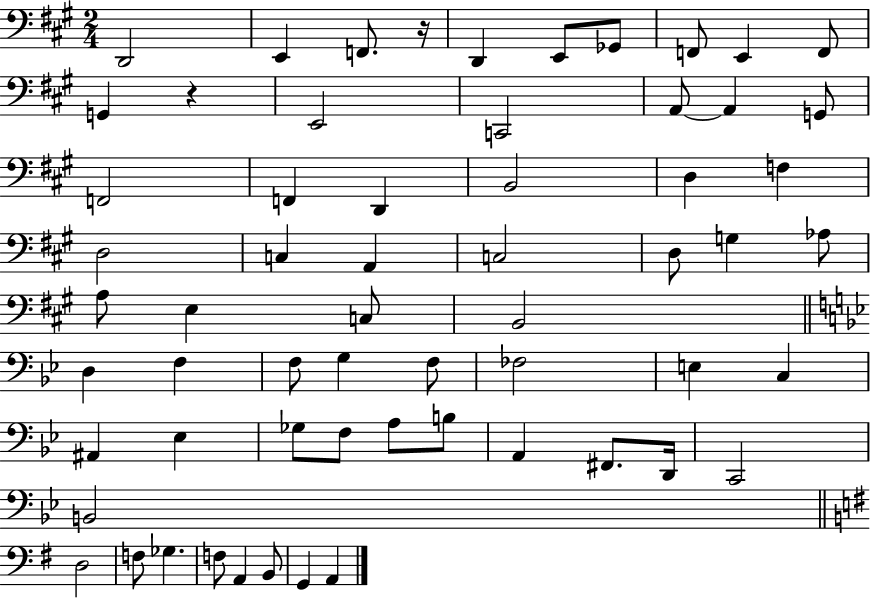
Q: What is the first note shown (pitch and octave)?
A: D2